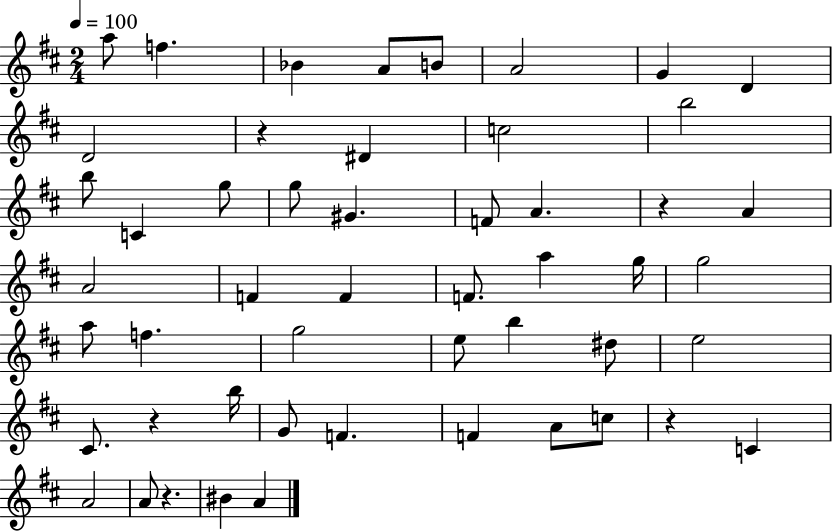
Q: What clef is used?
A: treble